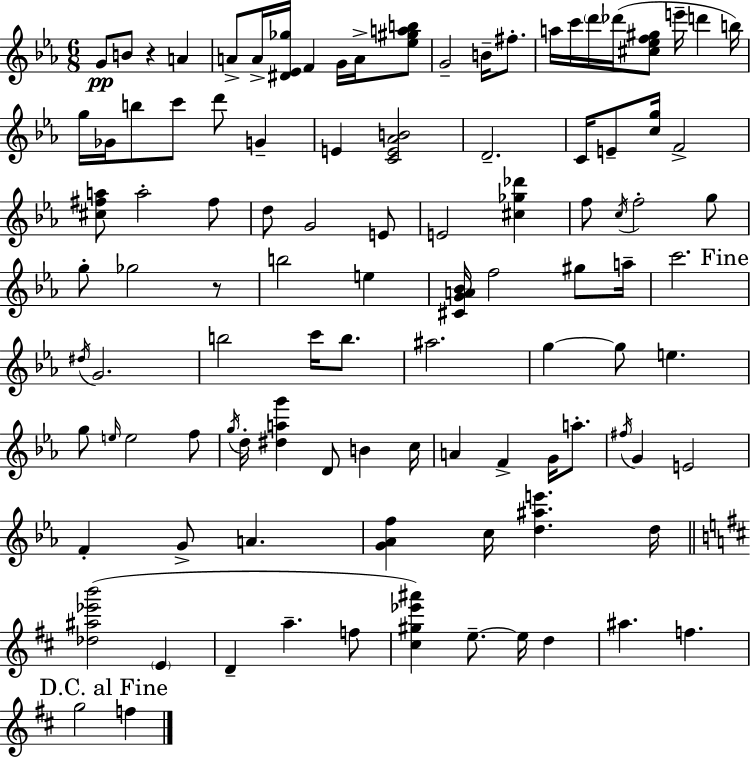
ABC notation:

X:1
T:
M:6/8
L:1/8
K:Eb
!pp!G =B z2 =A2 | !accent!=A !accent!=A/2 [^DE_g]/2 F2 =G/2 !accent!=A/2 [e^g=a=b] | !tenuto!G4 !tenuto!=B/2 .^f3/2 | =a/2 c'/2 d'/2 (_d'/2 [^cef^g] !tenuto!=e'/2 =d'2 =b/2) |
g/2 _G/2 =b c' d' !tenuto!=G2 | =E2 [C=EA=B]4 | !tenuto!D6 | C/2 !tenuto!=E [cg]/2 !accent!F4 |
[^c^f=a] .=a4 ^f | d G4 =E | =E4 [^c_g_d']2 | f {/c/2} .f4 g |
.g _g4 z | =b4 =e2 | [^CG=AB]/2 f4 ^g !tenuto!=a/2 | c'6 "^Fine"|
{/^d/2} G6 | =b4 c'/2 =b3/2 | ^a6 | g2- g =e3 |
g {=e/2} =e4 f | {/g/2} .d/2 [^d=ag']2 =D =B2 c/2 | =A2 !accent!F2 G/2 .=a3/2 | {/^f/2} G2 =E4 |
.F2 !accent!G =A3 | [GAf]2 c/2 [d^a=e']3 d/2 ||
K:Bm
([_d^a_e'b']4 =E2 | !tenuto!D2 !tenuto!a3 =f | [c^g_e'^a']2) !tenuto!=e3/2- =e/2 d2 | ^a3 =f3 |
g4 =f2 "^D.C. al Fine"|]